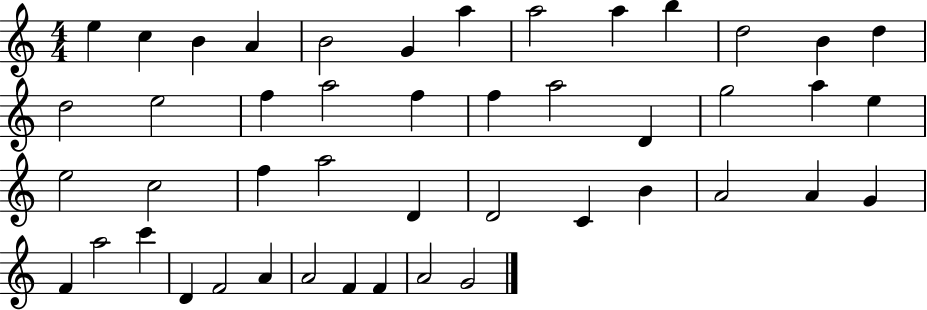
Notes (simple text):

E5/q C5/q B4/q A4/q B4/h G4/q A5/q A5/h A5/q B5/q D5/h B4/q D5/q D5/h E5/h F5/q A5/h F5/q F5/q A5/h D4/q G5/h A5/q E5/q E5/h C5/h F5/q A5/h D4/q D4/h C4/q B4/q A4/h A4/q G4/q F4/q A5/h C6/q D4/q F4/h A4/q A4/h F4/q F4/q A4/h G4/h